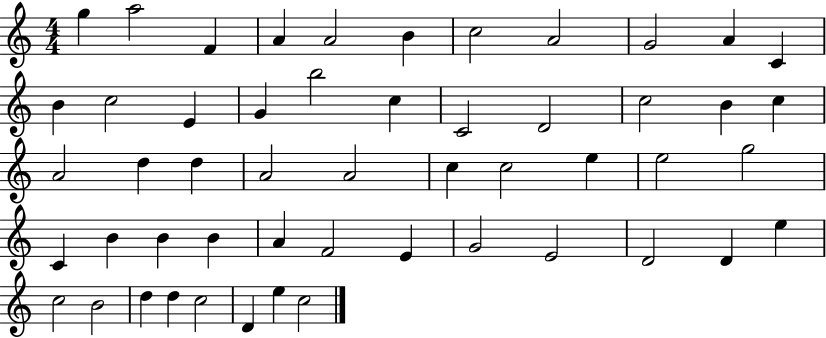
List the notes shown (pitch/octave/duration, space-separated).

G5/q A5/h F4/q A4/q A4/h B4/q C5/h A4/h G4/h A4/q C4/q B4/q C5/h E4/q G4/q B5/h C5/q C4/h D4/h C5/h B4/q C5/q A4/h D5/q D5/q A4/h A4/h C5/q C5/h E5/q E5/h G5/h C4/q B4/q B4/q B4/q A4/q F4/h E4/q G4/h E4/h D4/h D4/q E5/q C5/h B4/h D5/q D5/q C5/h D4/q E5/q C5/h